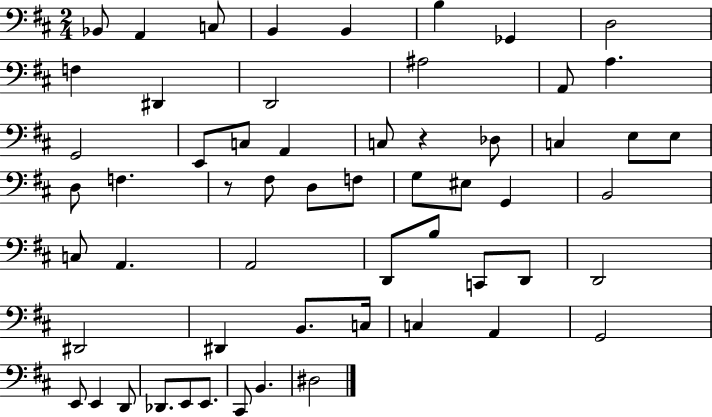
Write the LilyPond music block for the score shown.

{
  \clef bass
  \numericTimeSignature
  \time 2/4
  \key d \major
  bes,8 a,4 c8 | b,4 b,4 | b4 ges,4 | d2 | \break f4 dis,4 | d,2 | ais2 | a,8 a4. | \break g,2 | e,8 c8 a,4 | c8 r4 des8 | c4 e8 e8 | \break d8 f4. | r8 fis8 d8 f8 | g8 eis8 g,4 | b,2 | \break c8 a,4. | a,2 | d,8 b8 c,8 d,8 | d,2 | \break dis,2 | dis,4 b,8. c16 | c4 a,4 | g,2 | \break e,8 e,4 d,8 | des,8. e,8 e,8. | cis,8 b,4. | dis2 | \break \bar "|."
}